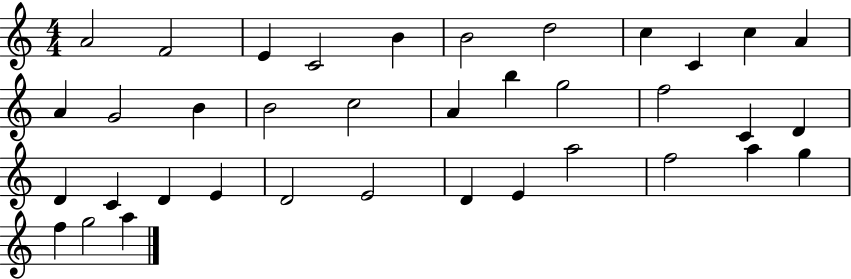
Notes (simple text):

A4/h F4/h E4/q C4/h B4/q B4/h D5/h C5/q C4/q C5/q A4/q A4/q G4/h B4/q B4/h C5/h A4/q B5/q G5/h F5/h C4/q D4/q D4/q C4/q D4/q E4/q D4/h E4/h D4/q E4/q A5/h F5/h A5/q G5/q F5/q G5/h A5/q